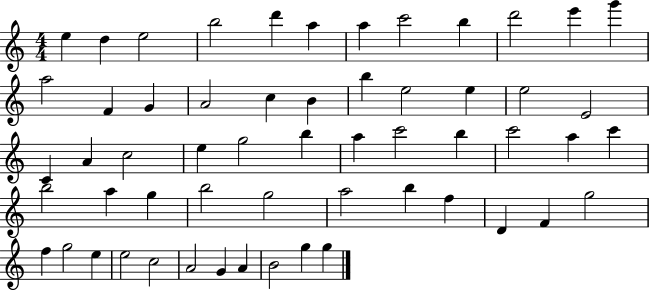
E5/q D5/q E5/h B5/h D6/q A5/q A5/q C6/h B5/q D6/h E6/q G6/q A5/h F4/q G4/q A4/h C5/q B4/q B5/q E5/h E5/q E5/h E4/h C4/q A4/q C5/h E5/q G5/h B5/q A5/q C6/h B5/q C6/h A5/q C6/q B5/h A5/q G5/q B5/h G5/h A5/h B5/q F5/q D4/q F4/q G5/h F5/q G5/h E5/q E5/h C5/h A4/h G4/q A4/q B4/h G5/q G5/q